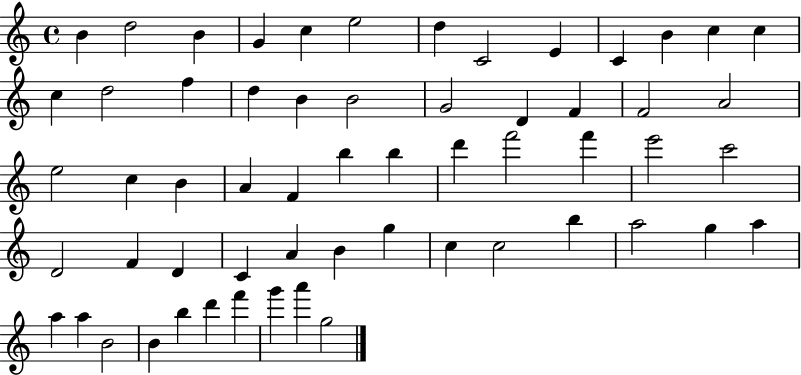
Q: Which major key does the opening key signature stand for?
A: C major